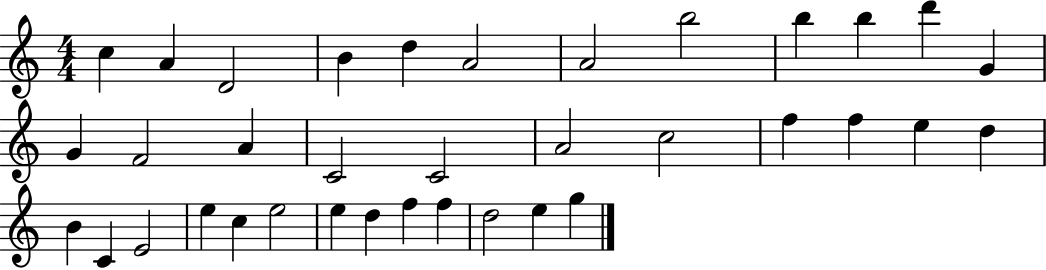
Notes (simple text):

C5/q A4/q D4/h B4/q D5/q A4/h A4/h B5/h B5/q B5/q D6/q G4/q G4/q F4/h A4/q C4/h C4/h A4/h C5/h F5/q F5/q E5/q D5/q B4/q C4/q E4/h E5/q C5/q E5/h E5/q D5/q F5/q F5/q D5/h E5/q G5/q